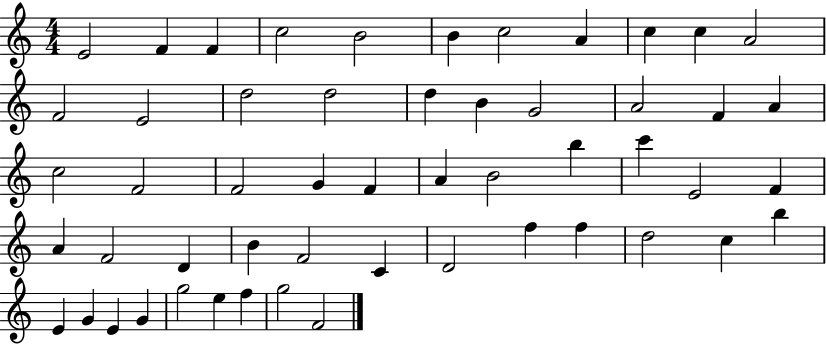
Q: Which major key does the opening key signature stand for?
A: C major